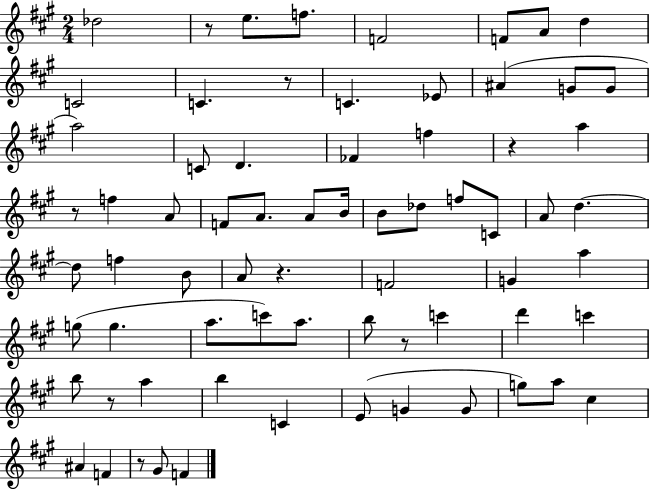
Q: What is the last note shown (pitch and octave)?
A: F4